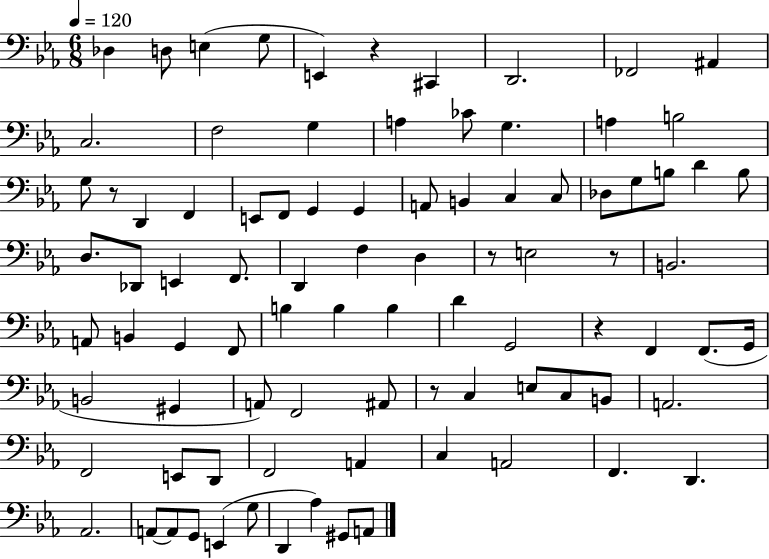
{
  \clef bass
  \numericTimeSignature
  \time 6/8
  \key ees \major
  \tempo 4 = 120
  des4 d8 e4( g8 | e,4) r4 cis,4 | d,2. | fes,2 ais,4 | \break c2. | f2 g4 | a4 ces'8 g4. | a4 b2 | \break g8 r8 d,4 f,4 | e,8 f,8 g,4 g,4 | a,8 b,4 c4 c8 | des8 g8 b8 d'4 b8 | \break d8. des,8 e,4 f,8. | d,4 f4 d4 | r8 e2 r8 | b,2. | \break a,8 b,4 g,4 f,8 | b4 b4 b4 | d'4 g,2 | r4 f,4 f,8.( g,16 | \break b,2 gis,4 | a,8) f,2 ais,8 | r8 c4 e8 c8 b,8 | a,2. | \break f,2 e,8 d,8 | f,2 a,4 | c4 a,2 | f,4. d,4. | \break aes,2. | a,8~ a,8 g,8 e,4( g8 | d,4 aes4) gis,8 a,8 | \bar "|."
}